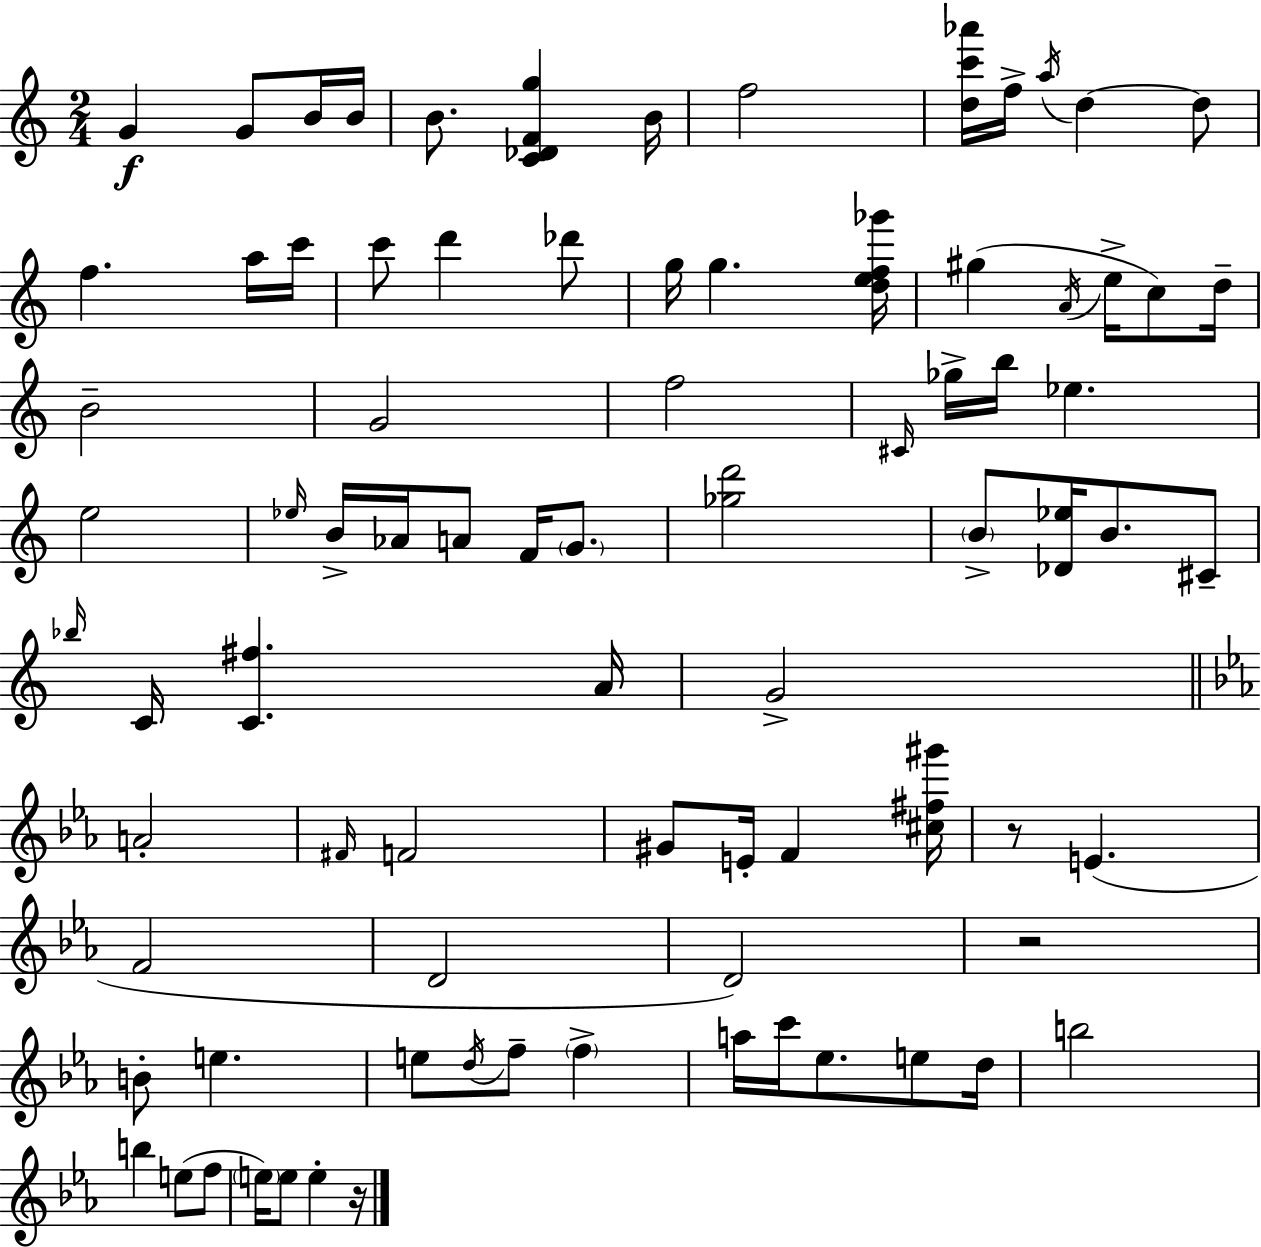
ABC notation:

X:1
T:
M:2/4
L:1/8
K:Am
!f!G2 G B/2 B/2 | B3/2 [C_DFg]2 B/2 | f4 | [dc'_a']/2 !accent!f/2 {/=a/2} d2- d |
f3 a/2 c'/2 | c' d'2 _d' | g/2 g3 [def_g']/2 | (^g2 {/A/2} !accent!e/2 c) !tenuto!d/2 |
!tenuto!B4 | G4 | f4 | {^C/2} !accent!_g/2 b/2 _e3 |
e4 | {_e/2} !accent!B/2 _A/2 =A F/2 G3/2 | [_gd']4 | !accent!B [_D_e]/2 B3/2 !tenuto!^C |
{_b/2} C/2 [C^f]3 A/2 | !accent!G4 ||
K:Cm
.=A4 | {^F/2} =F4 | ^G .=E/2 F2 [^c^f^g']/2 | z (=E3 |
F4 | D4 | D4) | z4 |
.=B =e3 | =e {/d/2} !tenuto!f !accent!f2 | =a/2 c'/2 e3/2 =e d/2 | =b4 |
=b2 (=e f | =e/2) =e .=e2 z/2 |]